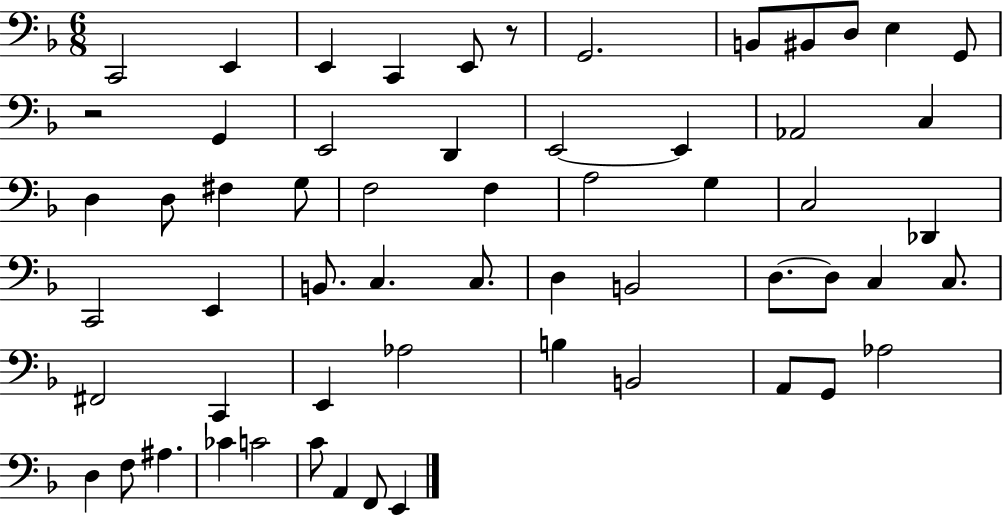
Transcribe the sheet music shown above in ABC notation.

X:1
T:
M:6/8
L:1/8
K:F clef=bass
C,,4 E,,2 | E,,2 C,,2 E,, z | G,,6 | =B,, ^B,, D, E,2 G,, |
z4 G,,2 | E,,4 D,,2 | E,,4- E,,2 | _A,,4 C,2 |
D,2 D, ^F,2 G, | F,4 F,2 | A,4 G,2 | C,4 _D,,2 |
C,,4 E,,2 | =B,,3/2 C,3 C,3/2 | D,2 =B,,4 | D,3/2- D, C,2 C,3/2 |
^F,,4 C,,2 | E,,2 _A,4 | =B,2 =B,,4 | A,, G,, _A,4 |
D,2 F, ^A,3 | _C2 =C4 | C A,,2 F,, E,,2 |]